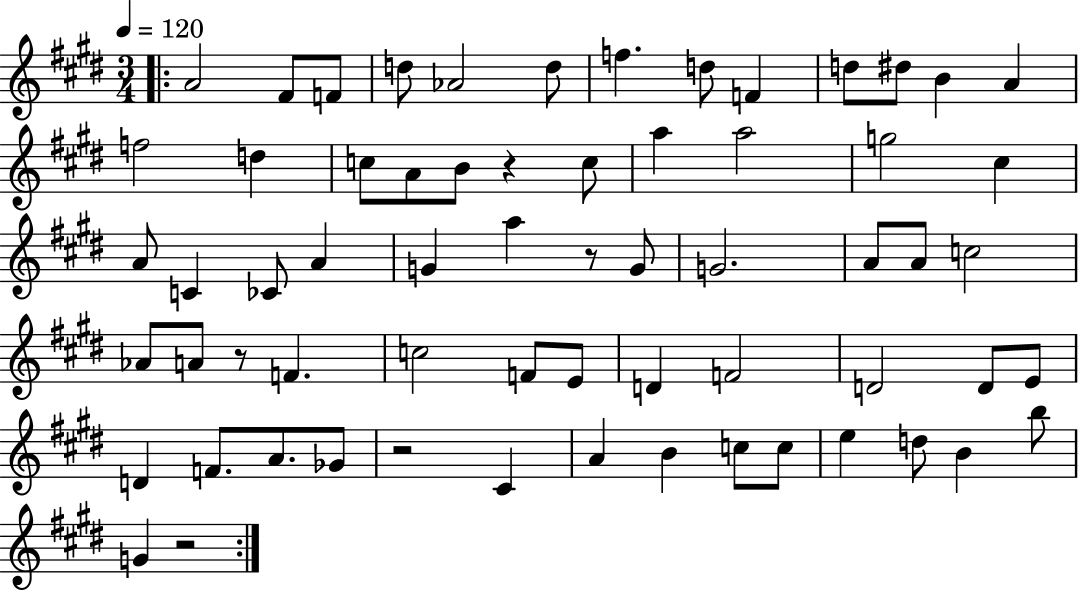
{
  \clef treble
  \numericTimeSignature
  \time 3/4
  \key e \major
  \tempo 4 = 120
  \repeat volta 2 { \bar ".|:" a'2 fis'8 f'8 | d''8 aes'2 d''8 | f''4. d''8 f'4 | d''8 dis''8 b'4 a'4 | \break f''2 d''4 | c''8 a'8 b'8 r4 c''8 | a''4 a''2 | g''2 cis''4 | \break a'8 c'4 ces'8 a'4 | g'4 a''4 r8 g'8 | g'2. | a'8 a'8 c''2 | \break aes'8 a'8 r8 f'4. | c''2 f'8 e'8 | d'4 f'2 | d'2 d'8 e'8 | \break d'4 f'8. a'8. ges'8 | r2 cis'4 | a'4 b'4 c''8 c''8 | e''4 d''8 b'4 b''8 | \break g'4 r2 | }
}